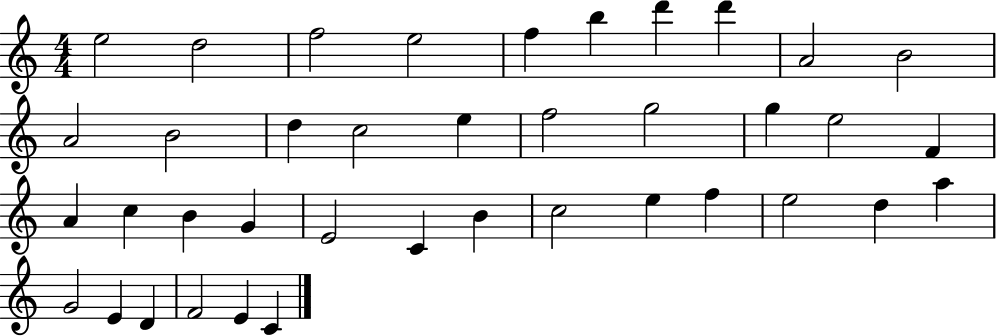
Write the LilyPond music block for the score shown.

{
  \clef treble
  \numericTimeSignature
  \time 4/4
  \key c \major
  e''2 d''2 | f''2 e''2 | f''4 b''4 d'''4 d'''4 | a'2 b'2 | \break a'2 b'2 | d''4 c''2 e''4 | f''2 g''2 | g''4 e''2 f'4 | \break a'4 c''4 b'4 g'4 | e'2 c'4 b'4 | c''2 e''4 f''4 | e''2 d''4 a''4 | \break g'2 e'4 d'4 | f'2 e'4 c'4 | \bar "|."
}